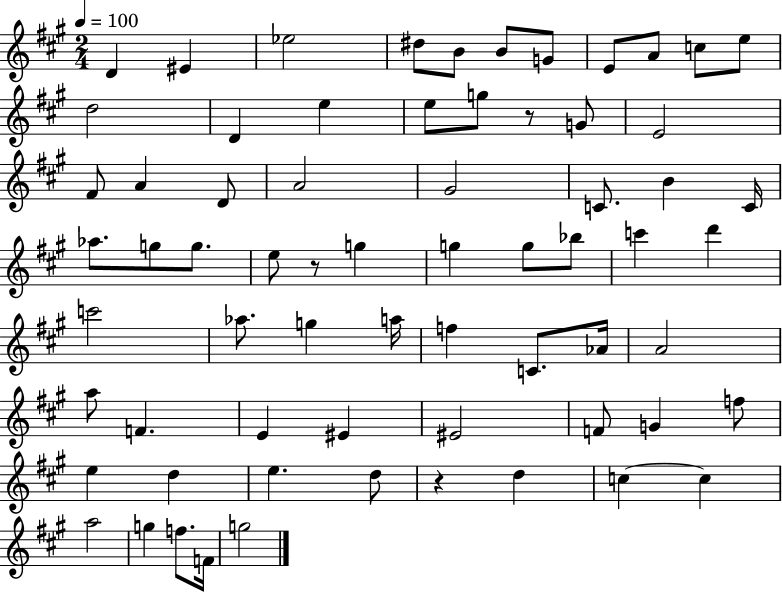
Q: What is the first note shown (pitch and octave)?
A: D4